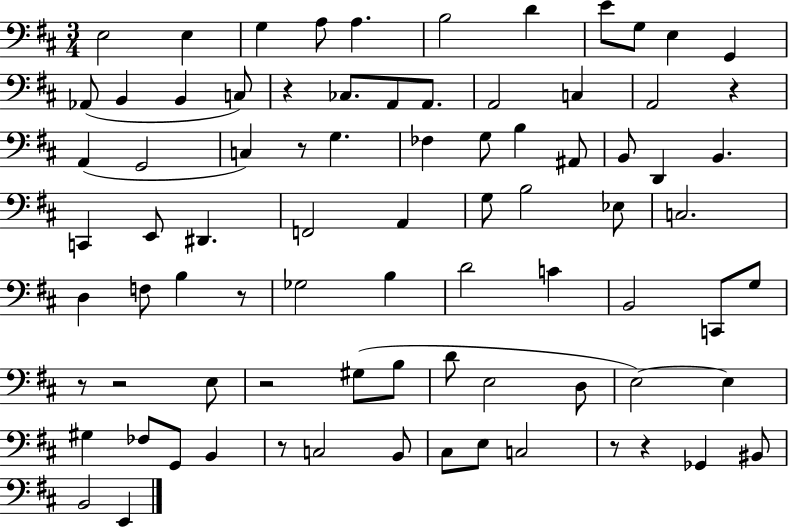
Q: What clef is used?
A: bass